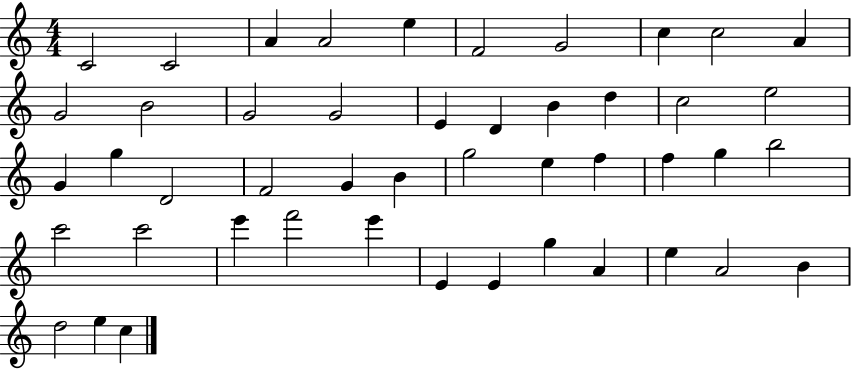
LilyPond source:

{
  \clef treble
  \numericTimeSignature
  \time 4/4
  \key c \major
  c'2 c'2 | a'4 a'2 e''4 | f'2 g'2 | c''4 c''2 a'4 | \break g'2 b'2 | g'2 g'2 | e'4 d'4 b'4 d''4 | c''2 e''2 | \break g'4 g''4 d'2 | f'2 g'4 b'4 | g''2 e''4 f''4 | f''4 g''4 b''2 | \break c'''2 c'''2 | e'''4 f'''2 e'''4 | e'4 e'4 g''4 a'4 | e''4 a'2 b'4 | \break d''2 e''4 c''4 | \bar "|."
}